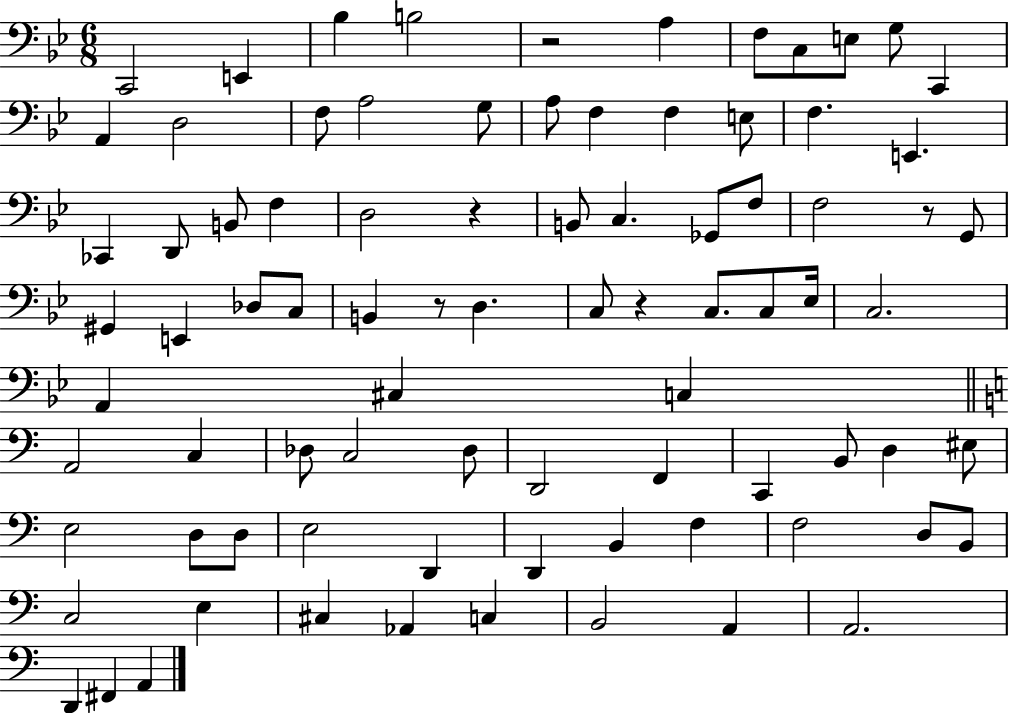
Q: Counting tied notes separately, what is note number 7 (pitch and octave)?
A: C3